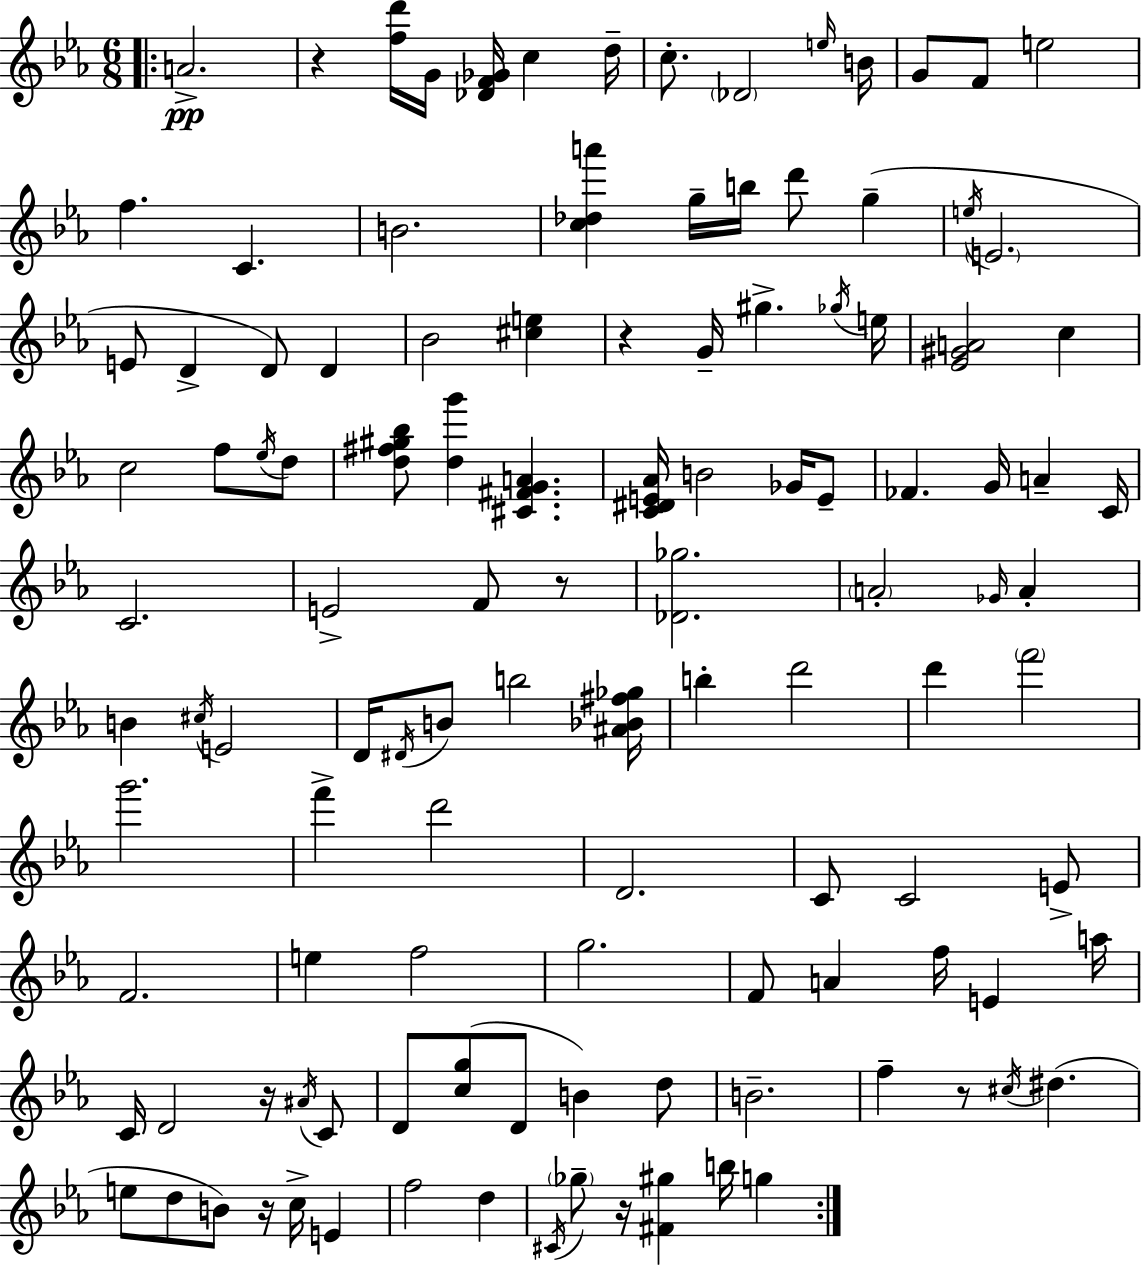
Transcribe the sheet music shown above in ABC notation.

X:1
T:
M:6/8
L:1/8
K:Eb
|: !pp!!accent!=A6 | z2 [fd']/2 G/2 [_DF_G]/2 c2 !tenuto!=d/2 | .c3/2 _D4 {=e/2} =B/2 | G F =e4 |
f3 C3 | =B6 | [c_d=a']2 !tenuto!g/2 =b/2 =d' (!tenuto!g2 | {/=e/2} =E6 |
=E !accent!D2 D) D2 | B4 [^c=e]2 | z2 !tenuto!G/2 !accent!^g3 {/_g/2} =e/2 | [E^G=A]4 c2 |
c4 f {/e/2} d | [d^f^gb] [d=g']2 [^C^F=G=A]3 | [C^D=EA]/2 =B4 _G/2 !tenuto!=E | _F3 G/2 !tenuto!=A2 C/2 |
C6 | !accent!=E4 F z | [_D_g]6 | .=A4 {_G/2} .=A2 |
=B2 {/^c/2} =E4 | D/2 {/^D/2} =B =b4 [^A_B^f_g]/2 | .=b2 d'4 | d'2 f'4 |
g'6 | !accent!f'2 d'4 | D6 | C C4 !accent!=E |
F6 | =e2 f4 | g6 | F =A2 f/2 =E2 =a/2 |
C/2 D4 z/2 {/^A/2} C | D ([cg] D =B2) d | !tenuto!=B6 | !tenuto!f2 z {/^c/2} (^d3 |
=e d =B) z/2 !accent!c/2 =E2 | f4 d2 | {/^C/2} !tenuto!_g z/2 [^F^g]2 =b/2 =g2 :|